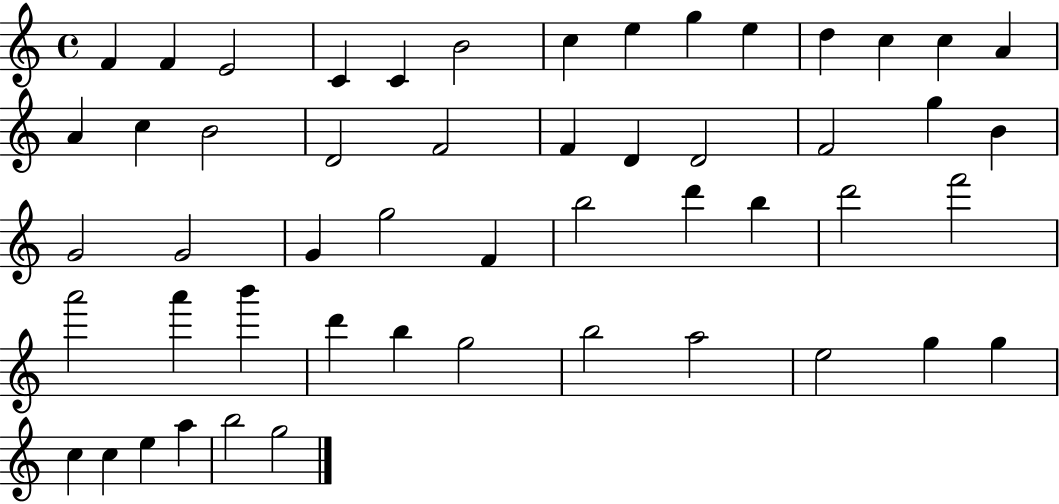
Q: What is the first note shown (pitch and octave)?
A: F4